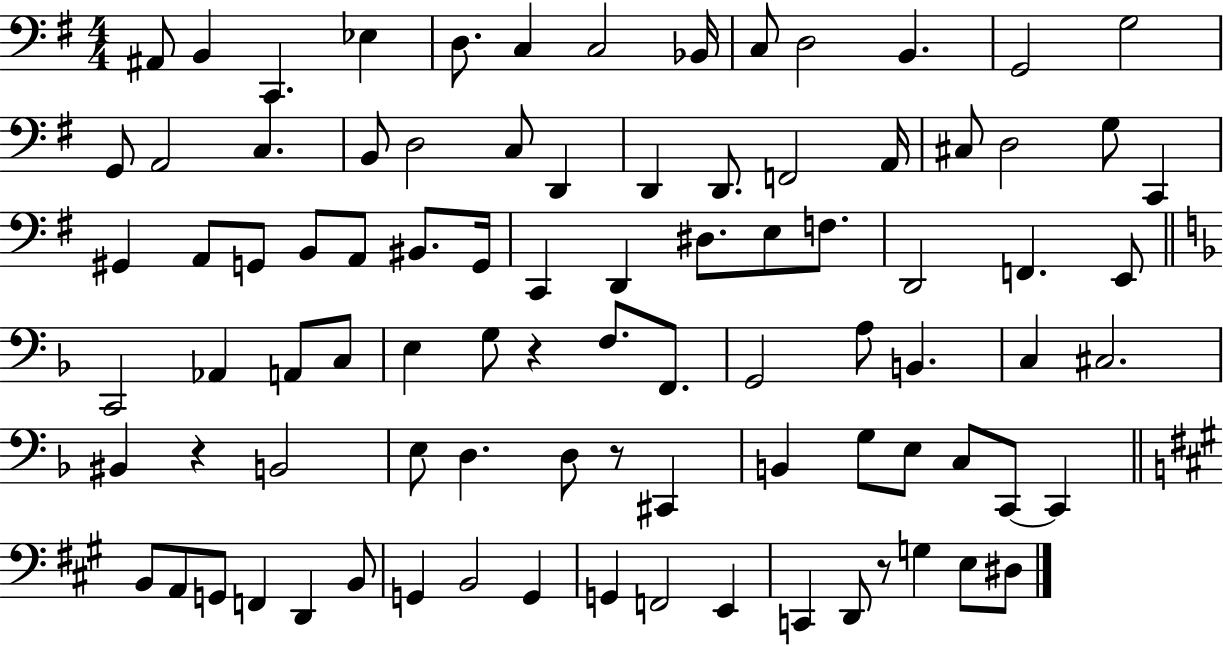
{
  \clef bass
  \numericTimeSignature
  \time 4/4
  \key g \major
  ais,8 b,4 c,4. ees4 | d8. c4 c2 bes,16 | c8 d2 b,4. | g,2 g2 | \break g,8 a,2 c4. | b,8 d2 c8 d,4 | d,4 d,8. f,2 a,16 | cis8 d2 g8 c,4 | \break gis,4 a,8 g,8 b,8 a,8 bis,8. g,16 | c,4 d,4 dis8. e8 f8. | d,2 f,4. e,8 | \bar "||" \break \key f \major c,2 aes,4 a,8 c8 | e4 g8 r4 f8. f,8. | g,2 a8 b,4. | c4 cis2. | \break bis,4 r4 b,2 | e8 d4. d8 r8 cis,4 | b,4 g8 e8 c8 c,8~ c,4 | \bar "||" \break \key a \major b,8 a,8 g,8 f,4 d,4 b,8 | g,4 b,2 g,4 | g,4 f,2 e,4 | c,4 d,8 r8 g4 e8 dis8 | \break \bar "|."
}